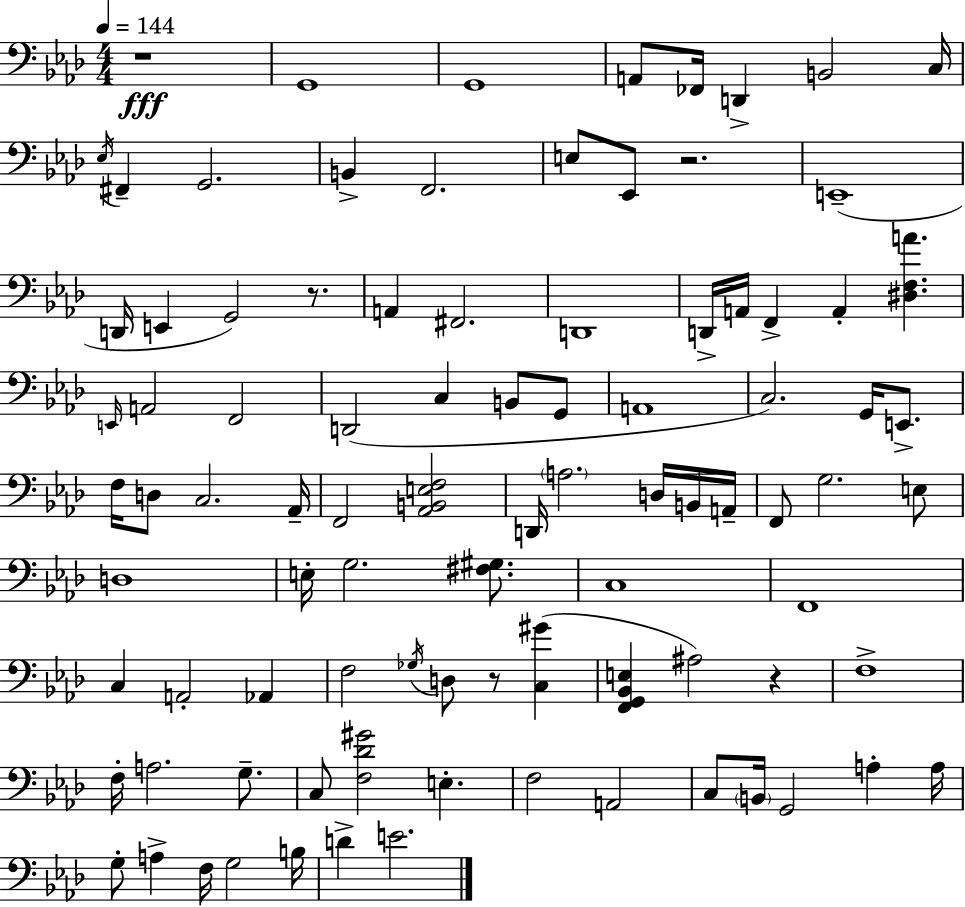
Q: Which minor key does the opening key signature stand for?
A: F minor